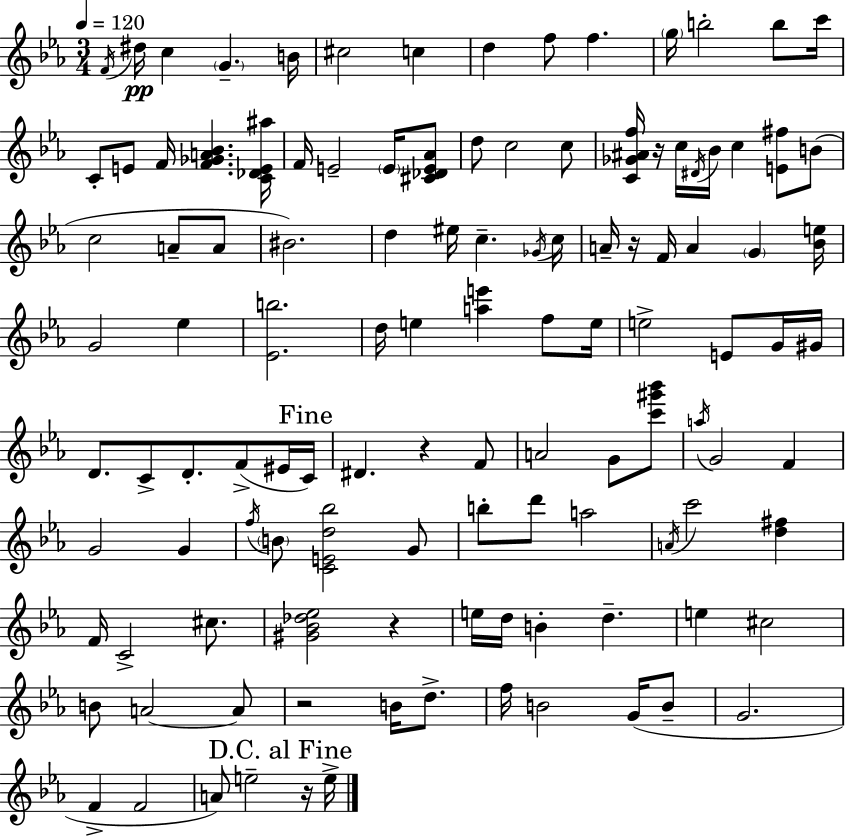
{F4/s} D#5/s C5/q G4/q. B4/s C#5/h C5/q D5/q F5/e F5/q. G5/s B5/h B5/e C6/s C4/e E4/e F4/s [F4,Gb4,A4,Bb4]/q. [C4,Db4,E4,A#5]/s F4/s E4/h E4/s [C#4,Db4,E4,Ab4]/e D5/e C5/h C5/e [C4,Gb4,A#4,F5]/s R/s C5/s {D#4/s} Bb4/s C5/q [E4,F#5]/e B4/e C5/h A4/e A4/e B#4/h. D5/q E#5/s C5/q. {Gb4/s} C5/s A4/s R/s F4/s A4/q G4/q [Bb4,E5]/s G4/h Eb5/q [Eb4,B5]/h. D5/s E5/q [A5,E6]/q F5/e E5/s E5/h E4/e G4/s G#4/s D4/e. C4/e D4/e. F4/e E#4/s C4/s D#4/q. R/q F4/e A4/h G4/e [C6,G#6,Bb6]/e {A5/s} G4/h F4/q G4/h G4/q {F5/s} B4/e [C4,E4,D5,Bb5]/h G4/e B5/e D6/e A5/h {A4/s} C6/h [D5,F#5]/q F4/s C4/h C#5/e. [G#4,Bb4,Db5,Eb5]/h R/q E5/s D5/s B4/q D5/q. E5/q C#5/h B4/e A4/h A4/e R/h B4/s D5/e. F5/s B4/h G4/s B4/e G4/h. F4/q F4/h A4/e E5/h R/s E5/s